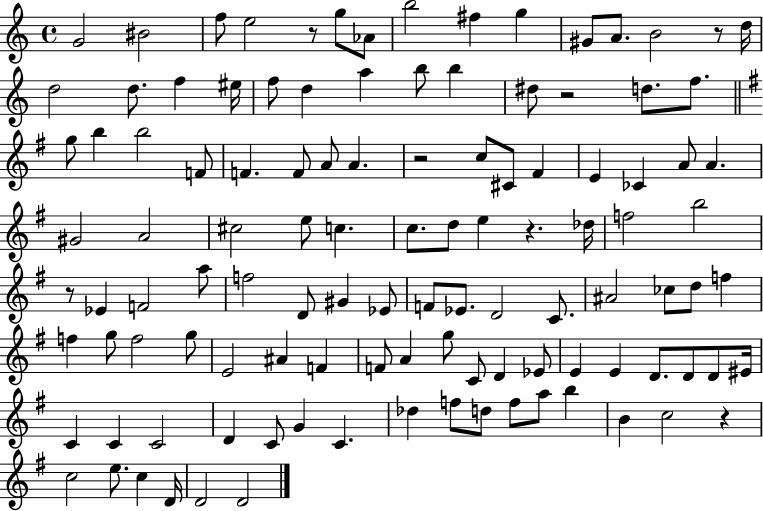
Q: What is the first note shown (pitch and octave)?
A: G4